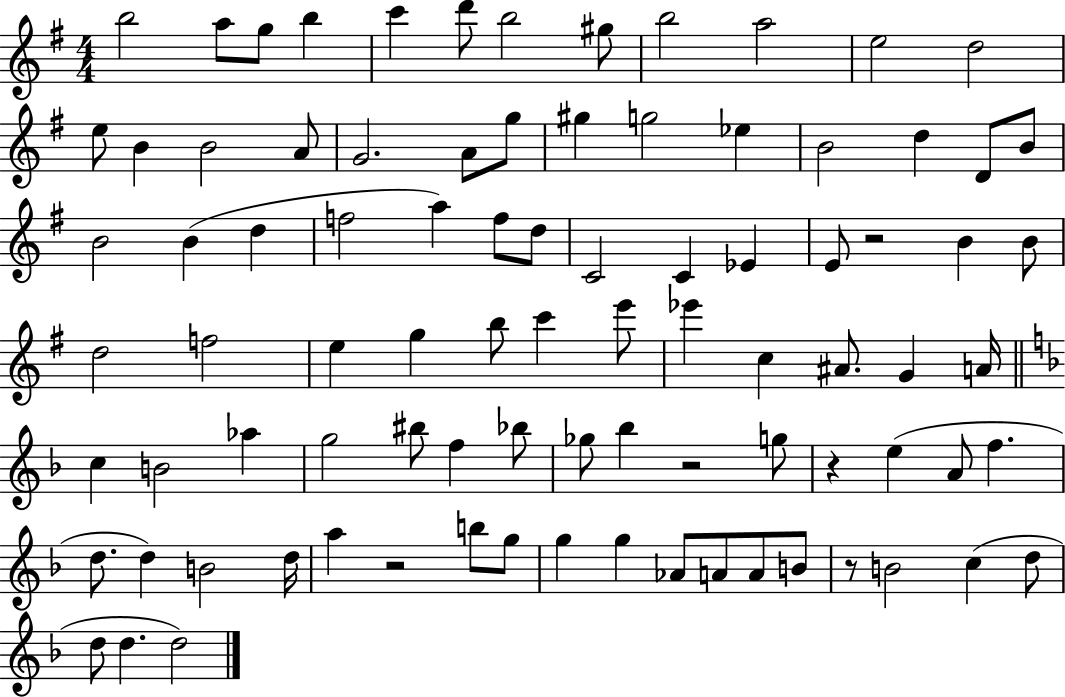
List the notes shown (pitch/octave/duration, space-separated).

B5/h A5/e G5/e B5/q C6/q D6/e B5/h G#5/e B5/h A5/h E5/h D5/h E5/e B4/q B4/h A4/e G4/h. A4/e G5/e G#5/q G5/h Eb5/q B4/h D5/q D4/e B4/e B4/h B4/q D5/q F5/h A5/q F5/e D5/e C4/h C4/q Eb4/q E4/e R/h B4/q B4/e D5/h F5/h E5/q G5/q B5/e C6/q E6/e Eb6/q C5/q A#4/e. G4/q A4/s C5/q B4/h Ab5/q G5/h B#5/e F5/q Bb5/e Gb5/e Bb5/q R/h G5/e R/q E5/q A4/e F5/q. D5/e. D5/q B4/h D5/s A5/q R/h B5/e G5/e G5/q G5/q Ab4/e A4/e A4/e B4/e R/e B4/h C5/q D5/e D5/e D5/q. D5/h